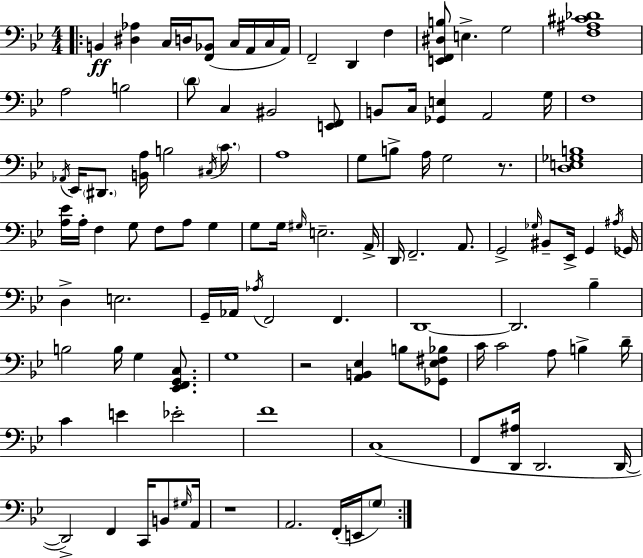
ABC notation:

X:1
T:
M:4/4
L:1/8
K:Bb clef=bass
|: !ff!=B,,2 [^D,_A,]2 C,/2 =D,/2 ([F,,_B,,] C,/2 =A,,/2 C,/2 =A,,/2) | !tenuto!F,,4 D,,2 F,2 | [=E,,F,,^D,=B,] !accent!=E,3 G,4 | [F,^A,^C_D]8 |
A,4 =B,4 | D C,2 ^B,,4 [=E,,F,,] | =B,, C,/2 [_G,,=E,]2 A,,4 =G,/2 | F,8 |
{/_A,,/2} E,,/2 ^D,,3/2 [=B,,=A,]/2 =B,4 {/^C,/2} =C3/2 | A,8 | G, !accent!=B, A,/2 G,4 z3/2 | [D,=E,_G,=B,]8 |
[A,E]/2 .A,/2 F,2 G, F, A, G,2 | G, G,/2 {^G,/2} !tenuto!=E,6 !accent!A,,/2 | D,,/2 !tenuto!F,,6 A,,3/2 | !accent!G,,4 {_G,/2} !tenuto!^B,, !accent!E,,/2 =G,,2 {/^A,/2} _G,,/2 |
!accent!D,2 =E,6 | !tenuto!G,,/2 _A,,/2 {/_A,/2} F,,4 F,,3 | D,,8- | D,,6 !tenuto!B,2 |
=B,4 =B,/2 G,2 [E,,F,,G,,C,]3/2 | G,8 | z4 [A,,=B,,E,]2 =B, [_G,,E,^F,_B,] | C/2 C4 A, !accent!=B,2 !tenuto!D/2 |
C2 =E2 ._E4 | F8 | (C,8 | F,, [D,,^A,]/2 D,,6 D,,/2- |
!accent!D,,4) F,,2 C,,/2 =B,, {^G,/2} A,,/2 | z8 | A,,6 (.F,,/2 =E,,/2 G,) :|